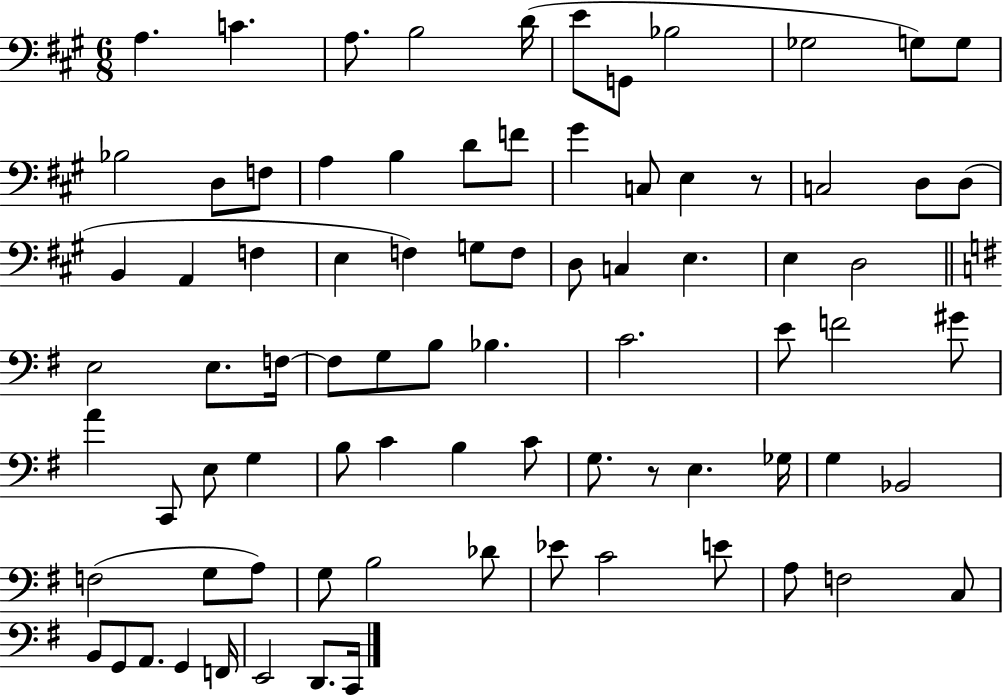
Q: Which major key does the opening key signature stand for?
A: A major